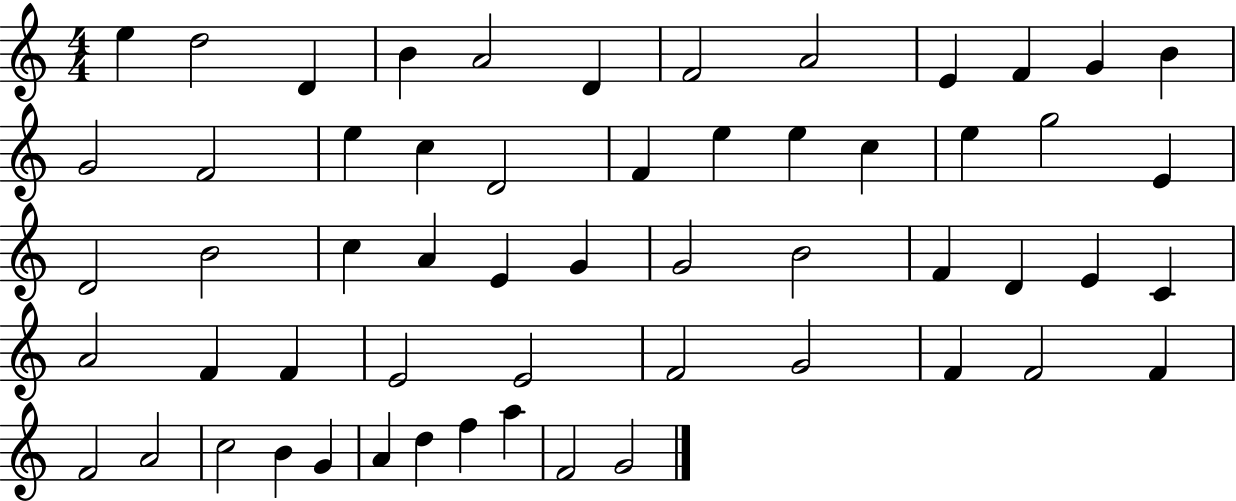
{
  \clef treble
  \numericTimeSignature
  \time 4/4
  \key c \major
  e''4 d''2 d'4 | b'4 a'2 d'4 | f'2 a'2 | e'4 f'4 g'4 b'4 | \break g'2 f'2 | e''4 c''4 d'2 | f'4 e''4 e''4 c''4 | e''4 g''2 e'4 | \break d'2 b'2 | c''4 a'4 e'4 g'4 | g'2 b'2 | f'4 d'4 e'4 c'4 | \break a'2 f'4 f'4 | e'2 e'2 | f'2 g'2 | f'4 f'2 f'4 | \break f'2 a'2 | c''2 b'4 g'4 | a'4 d''4 f''4 a''4 | f'2 g'2 | \break \bar "|."
}